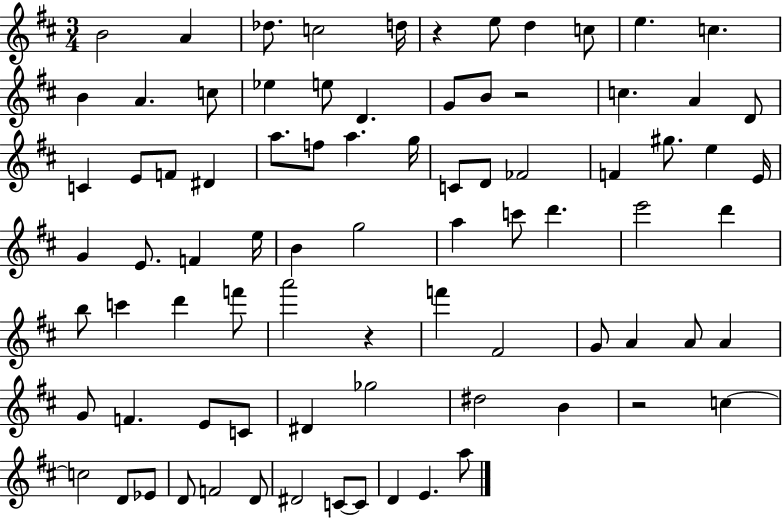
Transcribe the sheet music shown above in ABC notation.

X:1
T:
M:3/4
L:1/8
K:D
B4 A2 | _d3/2 =c4 =d/2 | z2 e d2 =c | e3 =c3 |
B2 A3 =c | _e2 =e D3 | G B z4 | =c3 A2 D |
=C2 E =F ^D2 | a3/2 =f a3 g/2 | =C D _F4 | =F2 ^g3/2 e2 E/2 |
G2 E3/2 =F2 e/2 | B2 g4 | a2 =c' d'3 | e'4 d'2 |
b =c'2 d'2 =f' | a'4 z2 | =f'2 ^F4 | G A2 A A2 |
G =F3 E =C | ^D2 _g4 | ^d4 B2 | z4 =c2- |
=c4 D _E | D =F4 D | ^D4 =C- =C | D2 E3 a |]